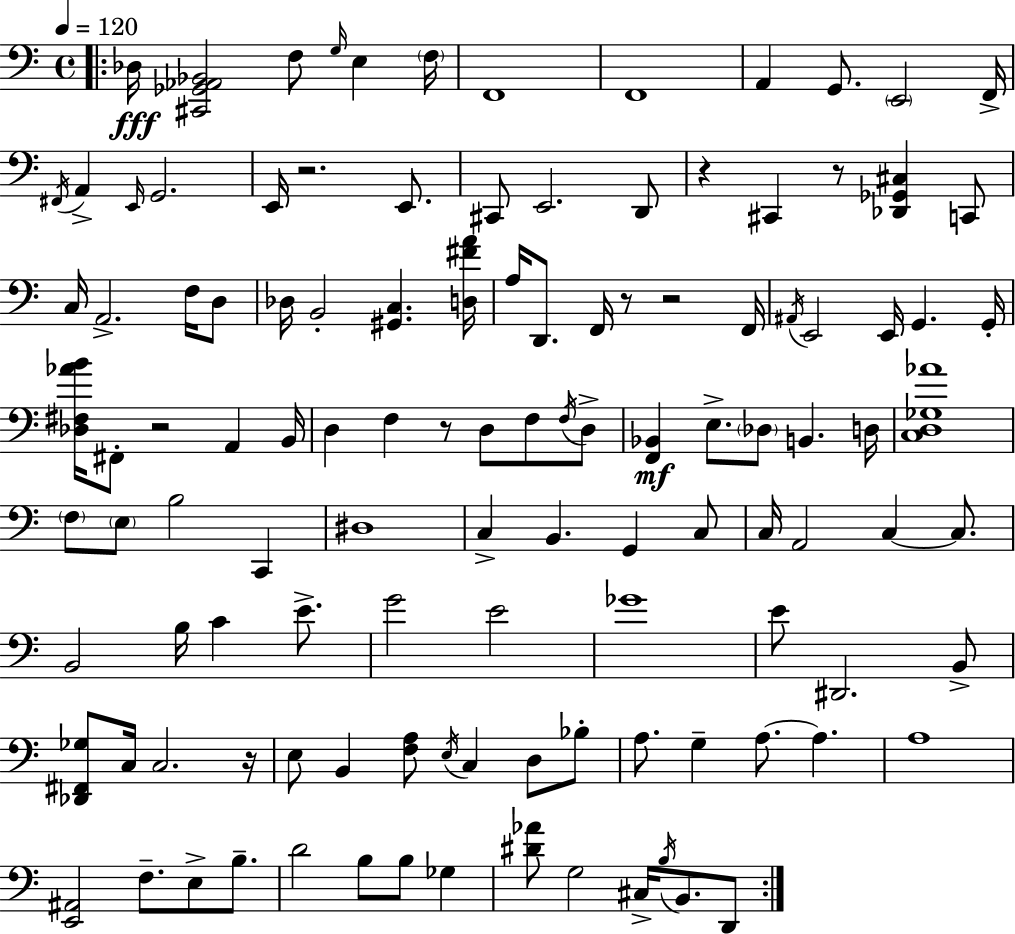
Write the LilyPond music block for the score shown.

{
  \clef bass
  \time 4/4
  \defaultTimeSignature
  \key c \major
  \tempo 4 = 120
  \repeat volta 2 { \bar ".|:" des16\fff <cis, ges, aes, bes,>2 f8 \grace { g16 } e4 \parenthesize f16 | f,1 | f,1 | a,4 g,8. \parenthesize e,2 f,16-> | \break \acciaccatura { fis,16 } a,4-> \grace { e,16 } g,2. | e,16 r2. e,8. | cis,8 e,2. d,8 | r4 cis,4 r8 <des, ges, cis>4 c,8 | \break c16 a,2.-> f16 d8 | des16 b,2-. <gis, c>4. <d fis' a'>16 | a16 d,8. f,16 r8 r2 f,16 | \acciaccatura { ais,16 } e,2 e,16 g,4. g,16-. | \break <des fis aes' b'>16 fis,8-. r2 a,4 b,16 | d4 f4 r8 d8 f8 \acciaccatura { f16 } d8-> | <f, bes,>4\mf e8.-> \parenthesize des8 b,4. d16 | <c d ges aes'>1 | \break \parenthesize f8 \parenthesize e8 b2 c,4 | dis1 | c4-> b,4. g,4 c8 | c16 a,2 c4~ c8. | \break b,2 b16 c'4 e'8.-> | g'2 e'2 | ges'1 | e'8 dis,2. b,8-> | \break <des, fis, ges>8 c16 c2. r16 | e8 b,4 <f a>8 \acciaccatura { e16 } c4 d8 bes8-. | a8. g4-- a8.~ a4. | a1 | \break <e, ais,>2 f8.-- e8-> b8.-- | d'2 b8 b8 ges4 | <dis' aes'>8 g2 cis16-> \acciaccatura { b16 } b,8. d,8 | }
}